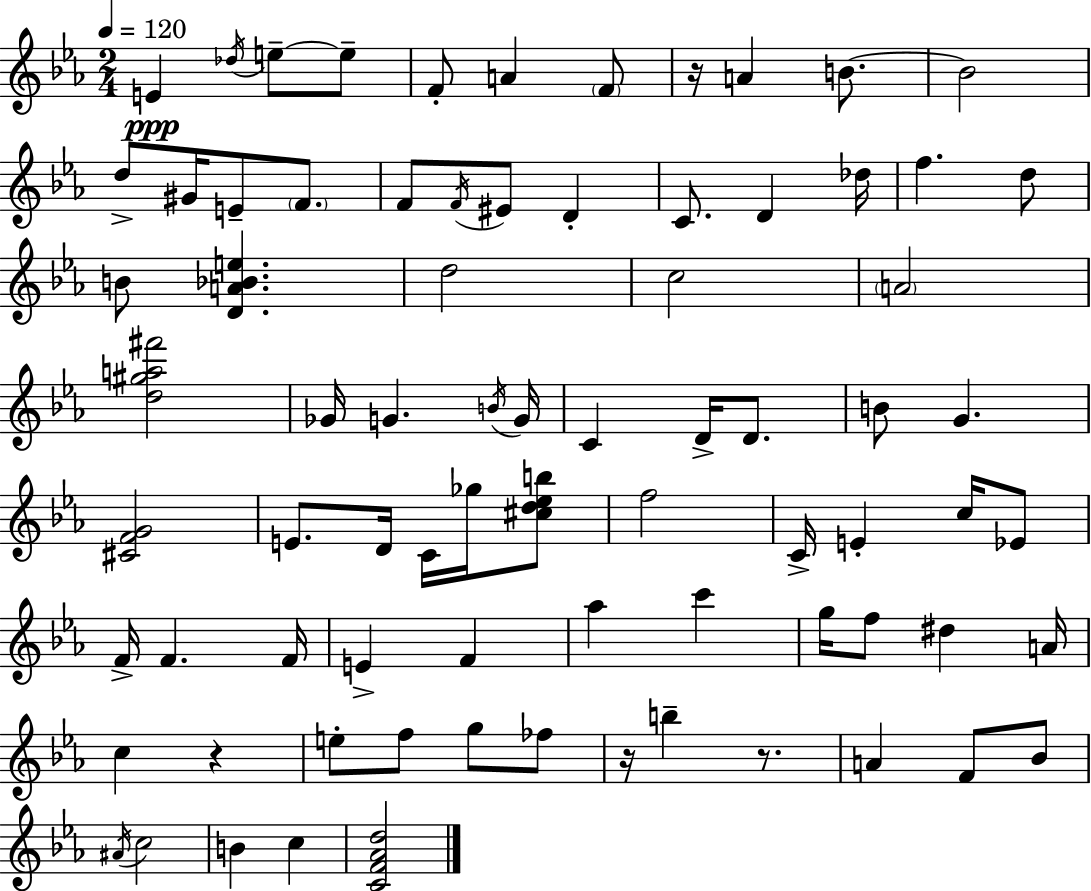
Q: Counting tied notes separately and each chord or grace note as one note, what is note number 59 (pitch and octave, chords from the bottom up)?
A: D#5